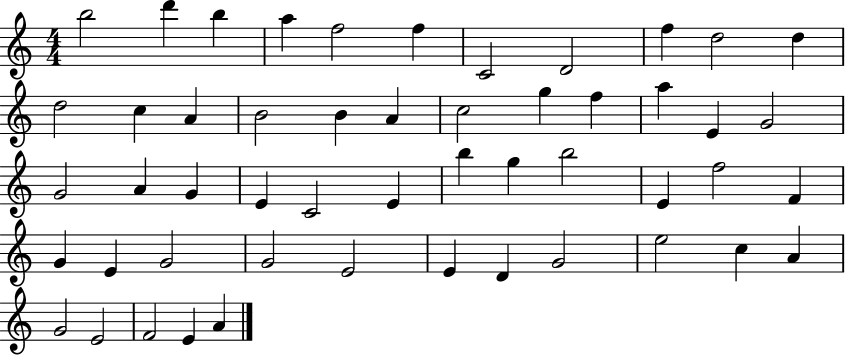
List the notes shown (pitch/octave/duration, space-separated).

B5/h D6/q B5/q A5/q F5/h F5/q C4/h D4/h F5/q D5/h D5/q D5/h C5/q A4/q B4/h B4/q A4/q C5/h G5/q F5/q A5/q E4/q G4/h G4/h A4/q G4/q E4/q C4/h E4/q B5/q G5/q B5/h E4/q F5/h F4/q G4/q E4/q G4/h G4/h E4/h E4/q D4/q G4/h E5/h C5/q A4/q G4/h E4/h F4/h E4/q A4/q